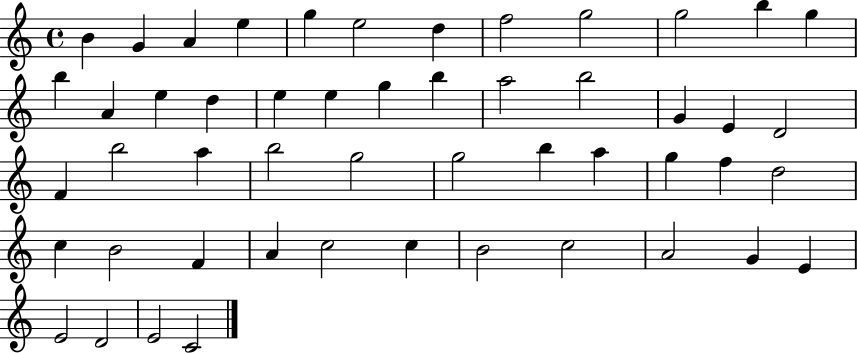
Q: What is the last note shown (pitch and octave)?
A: C4